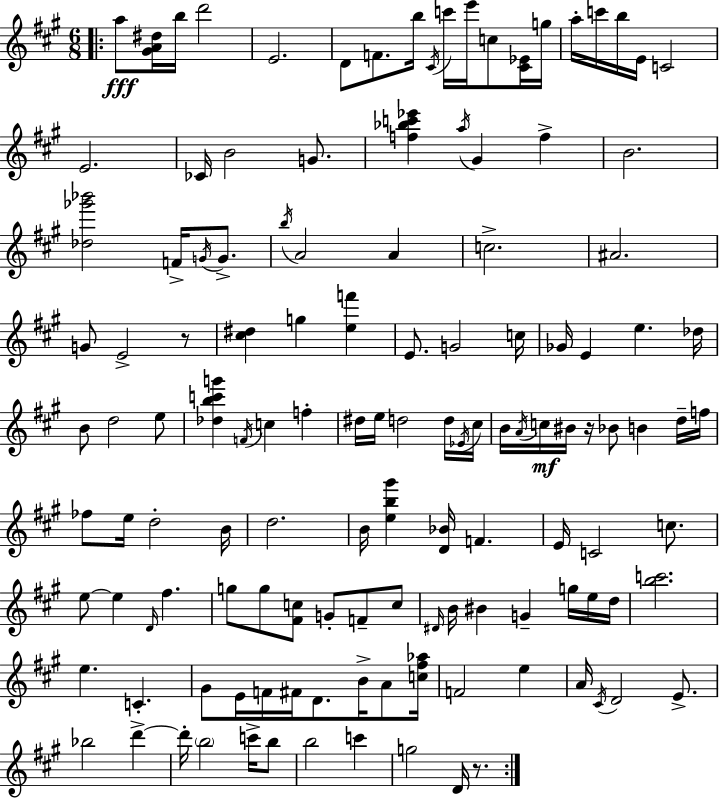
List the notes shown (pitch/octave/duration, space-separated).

A5/e [G#4,A4,D#5]/s B5/s D6/h E4/h. D4/e F4/e. B5/s {C#4/s} C6/s E6/s C5/e [C#4,Eb4]/s G5/s A5/s C6/s B5/s E4/s C4/h E4/h. Cb4/s B4/h G4/e. [F5,Bb5,C6,Eb6]/q {A5/s} G#4/q F5/q B4/h. [Db5,Gb6,Bb6]/h F4/s {G4/s} G4/e. {B5/s} A4/h A4/q C5/h. A#4/h. G4/e E4/h R/e [C#5,D#5]/q G5/q [E5,F6]/q E4/e. G4/h C5/s Gb4/s E4/q E5/q. Db5/s B4/e D5/h E5/e [Db5,B5,C6,G6]/q {F4/s} C5/q F5/q D#5/s E5/s D5/h D5/s {Eb4/s} C#5/s B4/s {A4/s} C5/s B#4/s R/s Bb4/e B4/q D5/s F5/s Fb5/e E5/s D5/h B4/s D5/h. B4/s [E5,B5,G#6]/q [D4,Bb4]/s F4/q. E4/s C4/h C5/e. E5/e E5/q {D4/s} F#5/q. G5/e G5/e [F#4,C5]/e G4/e F4/e C5/e {D#4/s} B4/s B#4/q G4/q G5/s E5/s D5/s [B5,C6]/h. E5/q. C4/q. G#4/e E4/s F4/s F#4/s D4/e. B4/s A4/e [C5,F#5,Ab5]/s F4/h E5/q A4/s {C#4/s} D4/h E4/e. Bb5/h D6/q D6/s B5/h C6/s B5/e B5/h C6/q G5/h D4/s R/e.